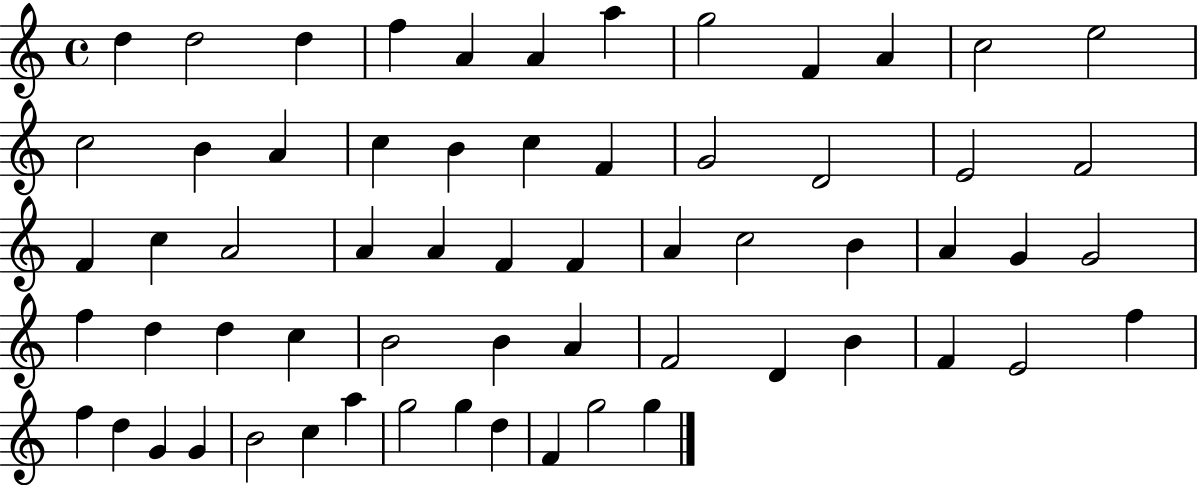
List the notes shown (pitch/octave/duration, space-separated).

D5/q D5/h D5/q F5/q A4/q A4/q A5/q G5/h F4/q A4/q C5/h E5/h C5/h B4/q A4/q C5/q B4/q C5/q F4/q G4/h D4/h E4/h F4/h F4/q C5/q A4/h A4/q A4/q F4/q F4/q A4/q C5/h B4/q A4/q G4/q G4/h F5/q D5/q D5/q C5/q B4/h B4/q A4/q F4/h D4/q B4/q F4/q E4/h F5/q F5/q D5/q G4/q G4/q B4/h C5/q A5/q G5/h G5/q D5/q F4/q G5/h G5/q